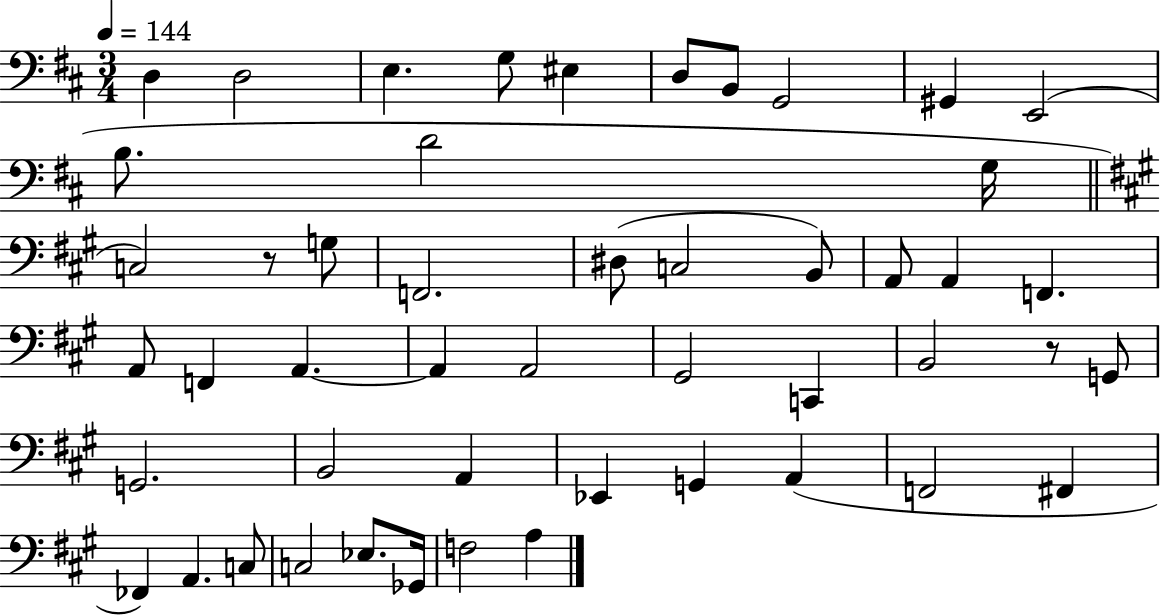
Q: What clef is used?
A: bass